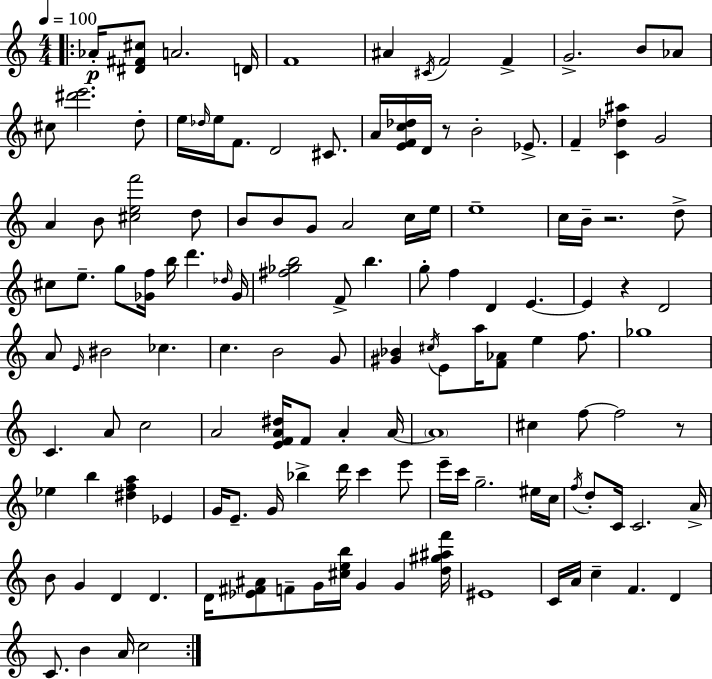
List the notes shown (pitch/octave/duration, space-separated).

Ab4/s [D#4,F#4,C#5]/e A4/h. D4/s F4/w A#4/q {C#4/s} F4/h F4/q G4/h. B4/e Ab4/e C#5/e [D#6,E6]/h. D5/e E5/s {Db5/s} E5/s F4/e. D4/h C#4/e. A4/s [E4,F4,C5,Db5]/s D4/s R/e B4/h Eb4/e. F4/q [C4,Db5,A#5]/q G4/h A4/q B4/e [C#5,E5,F6]/h D5/e B4/e B4/e G4/e A4/h C5/s E5/s E5/w C5/s B4/s R/h. D5/e C#5/e E5/e. G5/e [Gb4,F5]/s B5/s D6/q. {Db5/s} Gb4/s [F#5,Gb5,B5]/h F4/e B5/q. G5/e F5/q D4/q E4/q. E4/q R/q D4/h A4/e {E4/s} B#4/h Cb5/q. C5/q. B4/h G4/e [G#4,Bb4]/q {C#5/s} E4/e A5/s [F4,Ab4]/e E5/q F5/e. Gb5/w C4/q. A4/e C5/h A4/h [E4,F4,A4,D#5]/s F4/e A4/q A4/s A4/w C#5/q F5/e F5/h R/e Eb5/q B5/q [D#5,F5,A5]/q Eb4/q G4/s E4/e. G4/s Bb5/q D6/s C6/q E6/e E6/s C6/s G5/h. E#5/s C5/s {F5/s} D5/e C4/s C4/h. A4/s B4/e G4/q D4/q D4/q. D4/s [Eb4,F#4,A#4]/e F4/e G4/s [C#5,E5,B5]/s G4/q G4/q [D5,G#5,A#5,F6]/s E#4/w C4/s A4/s C5/q F4/q. D4/q C4/e. B4/q A4/s C5/h